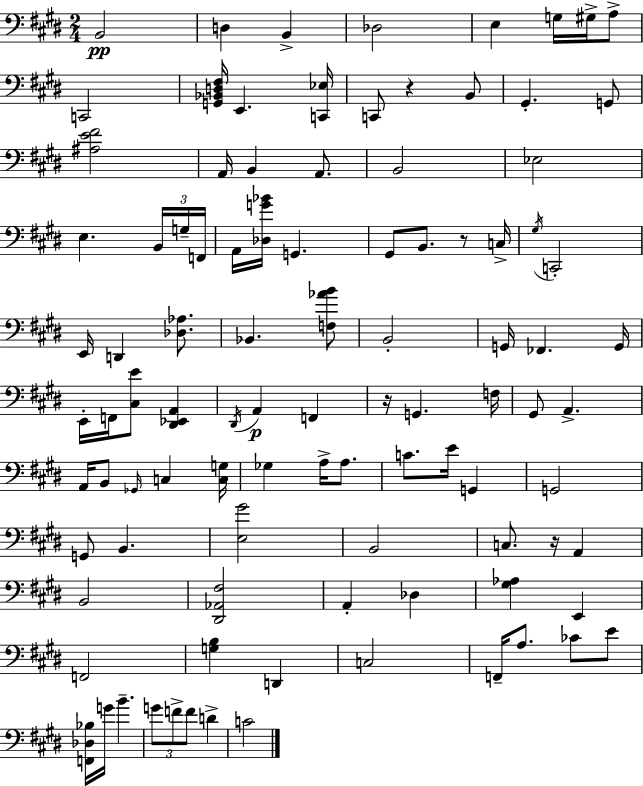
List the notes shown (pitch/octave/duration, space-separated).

B2/h D3/q B2/q Db3/h E3/q G3/s G#3/s A3/e C2/h [G2,Bb2,D3,F#3]/s E2/q. [C2,Eb3]/s C2/e R/q B2/e G#2/q. G2/e [A#3,E4,F#4]/h A2/s B2/q A2/e. B2/h Eb3/h E3/q. 3(B2/s G3/s F2/s) A2/s [Db3,G4,Bb4]/s G2/q. G#2/e B2/e. R/e C3/s {G#3/s} C2/h E2/s D2/q [Db3,Ab3]/e. Bb2/q. [F3,Ab4,B4]/e B2/h G2/s Fb2/q. G2/s E2/s F2/s [C#3,E4]/e [D#2,Eb2,A2]/q {D#2/s} A2/q F2/q R/s G2/q. F3/s G#2/e A2/q. A2/s B2/e {Gb2/s} C3/q [C3,G3]/s Gb3/q A3/s A3/e. C4/e. E4/s G2/q G2/h G2/e B2/q. [E3,G#4]/h B2/h C3/e. R/s A2/q B2/h [D#2,Ab2,F#3]/h A2/q Db3/q [G#3,Ab3]/q E2/q F2/h [G3,B3]/q D2/q C3/h F2/s A3/e. Cb4/e E4/e [F2,Db3,Bb3]/s G4/s B4/q. 3(G4/e F4/e F4/e) D4/q C4/h